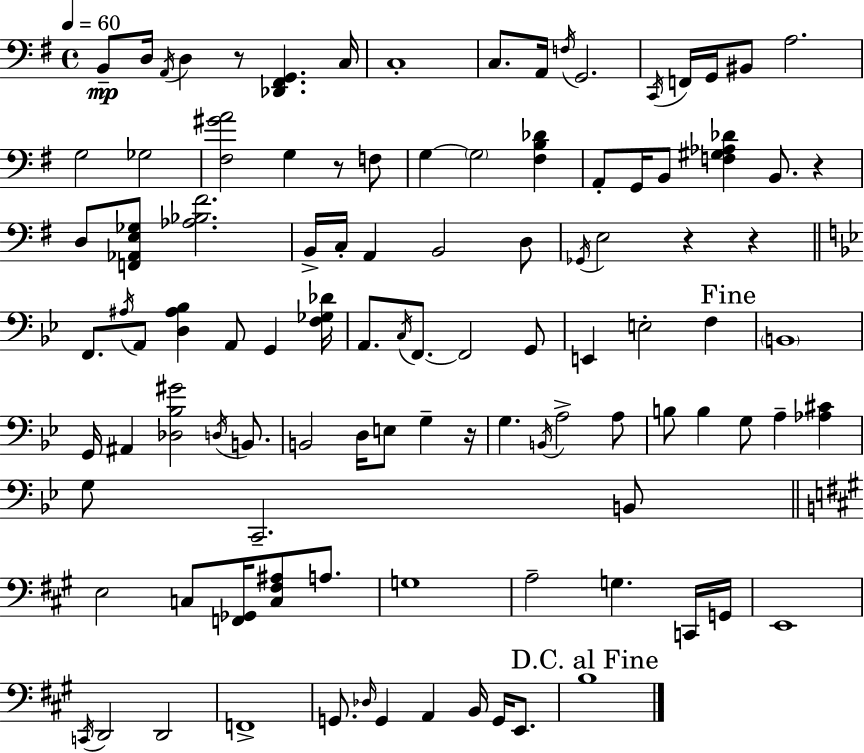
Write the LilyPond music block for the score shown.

{
  \clef bass
  \time 4/4
  \defaultTimeSignature
  \key e \minor
  \tempo 4 = 60
  b,8--\mp d16 \acciaccatura { a,16 } d4 r8 <des, fis, g,>4. c16 | c1-. | c8. a,16 \acciaccatura { f16 } g,2. | \acciaccatura { c,16 } f,16 g,16 bis,8 a2. | \break g2 ges2 | <fis gis' a'>2 g4 r8 f8 | g4~ \parenthesize g2 <fis b des'>4 | a,8-. g,16 b,8 <f gis aes des'>4 b,8. r4 | \break d8 <f, aes, e ges>8 <aes bes fis'>2. | b,16-> c16-. a,4 b,2 d8 | \acciaccatura { ges,16 } e2 r4 r4 | \bar "||" \break \key g \minor f,8. \acciaccatura { ais16 } a,8 <d ais bes>4 a,8 g,4 <f ges des'>16 | a,8. \acciaccatura { c16 } f,8.~ f,2 g,8 | e,4 e2-. f4 | \once \override Score.RehearsalMark.break-visibility = #begin-of-line-invisible \once \override Score.RehearsalMark.self-alignment-X = #RIGHT \mark "Fine" \parenthesize b,1 | \break g,16 ais,4 <des bes gis'>2 \acciaccatura { d16 } b,8. | b,2 d16 e8 g4-- r16 | g4. \acciaccatura { b,16 } a2-> a8 | b8 b4 g8 a4-- <aes cis'>4 | \break g8 c,2.-- b,8 | \bar "||" \break \key a \major e2 c8 <f, ges,>16 <c fis ais>8 a8. | g1 | a2-- g4. c,16 g,16 | e,1 | \break \acciaccatura { c,16 } d,2 d,2 | f,1-> | g,8. \grace { des16 } g,4 a,4 b,16 g,16 e,8. | b1 | \break \once \override Score.RehearsalMark.break-visibility = #begin-of-line-invisible \once \override Score.RehearsalMark.self-alignment-X = #RIGHT \mark "D.C. al Fine" \bar "|."
}